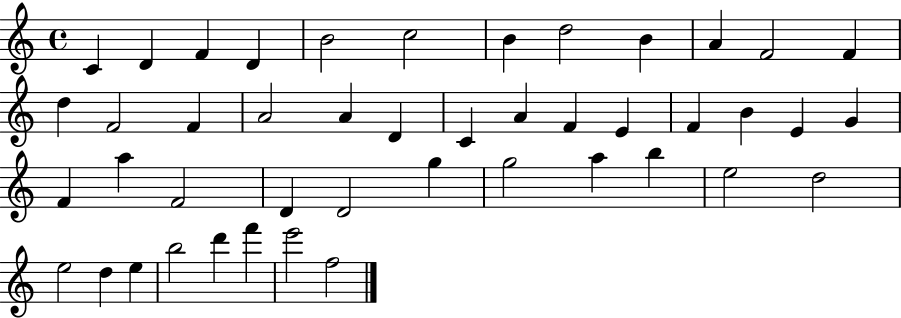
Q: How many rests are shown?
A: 0